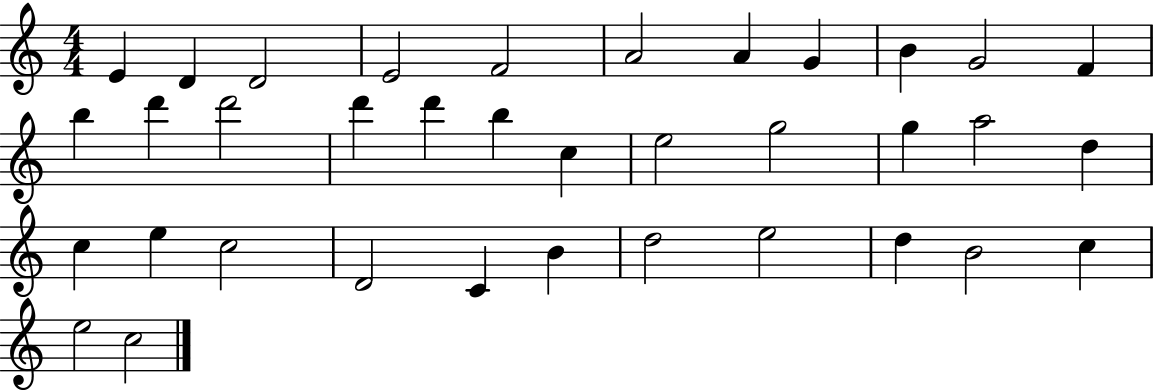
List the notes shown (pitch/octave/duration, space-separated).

E4/q D4/q D4/h E4/h F4/h A4/h A4/q G4/q B4/q G4/h F4/q B5/q D6/q D6/h D6/q D6/q B5/q C5/q E5/h G5/h G5/q A5/h D5/q C5/q E5/q C5/h D4/h C4/q B4/q D5/h E5/h D5/q B4/h C5/q E5/h C5/h